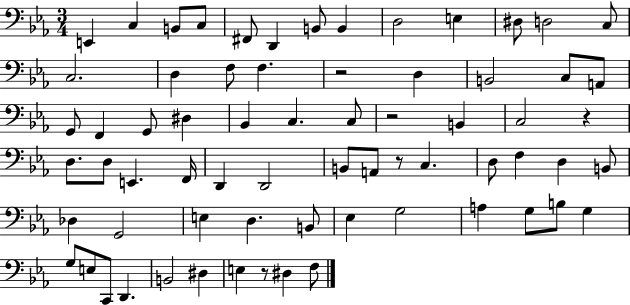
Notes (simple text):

E2/q C3/q B2/e C3/e F#2/e D2/q B2/e B2/q D3/h E3/q D#3/e D3/h C3/e C3/h. D3/q F3/e F3/q. R/h D3/q B2/h C3/e A2/e G2/e F2/q G2/e D#3/q Bb2/q C3/q. C3/e R/h B2/q C3/h R/q D3/e. D3/e E2/q. F2/s D2/q D2/h B2/e A2/e R/e C3/q. D3/e F3/q D3/q B2/e Db3/q G2/h E3/q D3/q. B2/e Eb3/q G3/h A3/q G3/e B3/e G3/q G3/e E3/e C2/e D2/q. B2/h D#3/q E3/q R/e D#3/q F3/e